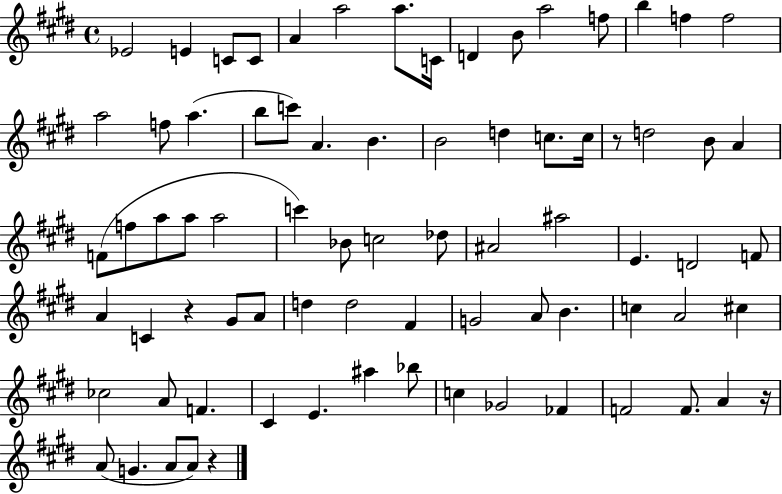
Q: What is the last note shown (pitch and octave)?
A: A4